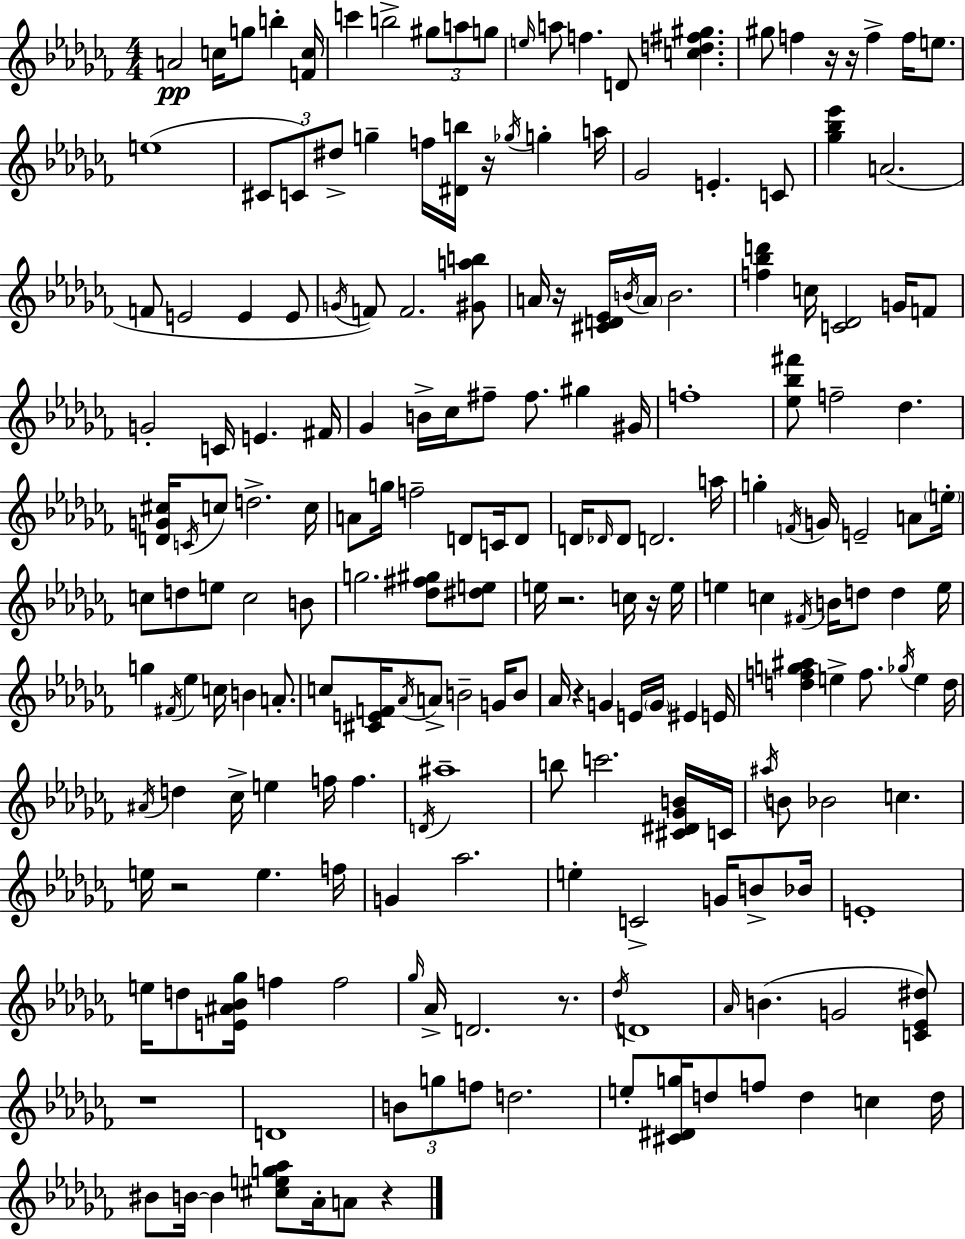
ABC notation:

X:1
T:
M:4/4
L:1/8
K:Abm
!pp!=A4 =c/2 =g .=b2 [=F=c]/2 | =c'2 !accent!=b4 (3^g =a =g | {=e/2} =a =f3 =D [=c=d^f^g]3 | ^g =f2 z/2 z/2 !accent!=f2 =f/2 =e3/2 |
(=e8 | (3^C =C) !accent!^d !tenuto!=g2 =f/2 [^D=b]/2 z/2 {/_g/2} .=g2 =a/2 | G4 .=E3 =C | [gbe']2 (=A6 |
=F =E4 =E2 =E | {/=G/2} =F) =F6 [^G=a=b] | =A/2 z/2 [^C=DE]/2 {/=B/2} =A/2 =B6 | [=fb=d']2 =c/2 [=C_D]4 =G/2 =F |
.=G4 =C/2 =E3 ^F/2 | G2 !accent!=B/2 c/2 !tenuto!^f ^f3/2 ^g2 ^G/2 | .=f8 | [eb^f'] !tenuto!=f4 d3 |
[=D=G^c]/2 {/=C/2} =c !accent!=d6 =c/2 | =A =g/2 !tenuto!=f4 =D =C/2 =D | =D/2 {_D/2} _D =D6 =a/2 | .=g2 {/=F/2} =G/2 !tenuto!=E4 =A .=e/2 |
=c =d =e =c4 =B | =g6 [d^f^g] [^d=e] | =e/2 z6 =c/2 z/2 =e/2 | =e2 =c2 {/^F/2} =B/2 =d =d2 =e/2 |
=g2 {/^F/2} e2 =c/2 =B2 .=A3/2 | =c [^C=E=F]/2 {/A/2} !accent!=A !tenuto!=B4 =G/2 =B | A/2 z2 =G2 =E/2 =G/2 ^E2 =E/2 | [=d=f=g^a]2 !accent!=e2 =f3/2 {/_g/2} =e2 =d/2 |
{/^A/2} =d2 !accent!c/2 =e2 =f/2 =f3 | {/=D/2} !tenuto!^a8 | =b =c'6 [^C^DG=B]/2 =C/2 | {/^a/2} =B _B4 =c3 |
=e/2 z4 =e3 =f/2 | =G2 a6 | .=e2 !accent!=C4 =G/2 !accent!=B _B/2 | .=E8 |
=e/2 =d [=E^ABg]/2 =f2 =f4 | {g/2} !accent!A/2 =D6 z3/2 | {/d/2} =D8 | {A/2} (=B3 =G4 [=CE^d]) |
z8 | =D8 | (3=B =g =f =d6 | .=e [^C^D=g]/2 =d =f =d2 =c2 =d/2 |
^B =B/2- =B2 [^c=e=ga] .A/2 =A z2 |]